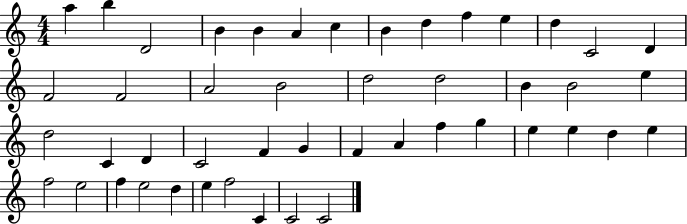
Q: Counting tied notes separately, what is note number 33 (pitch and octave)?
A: G5